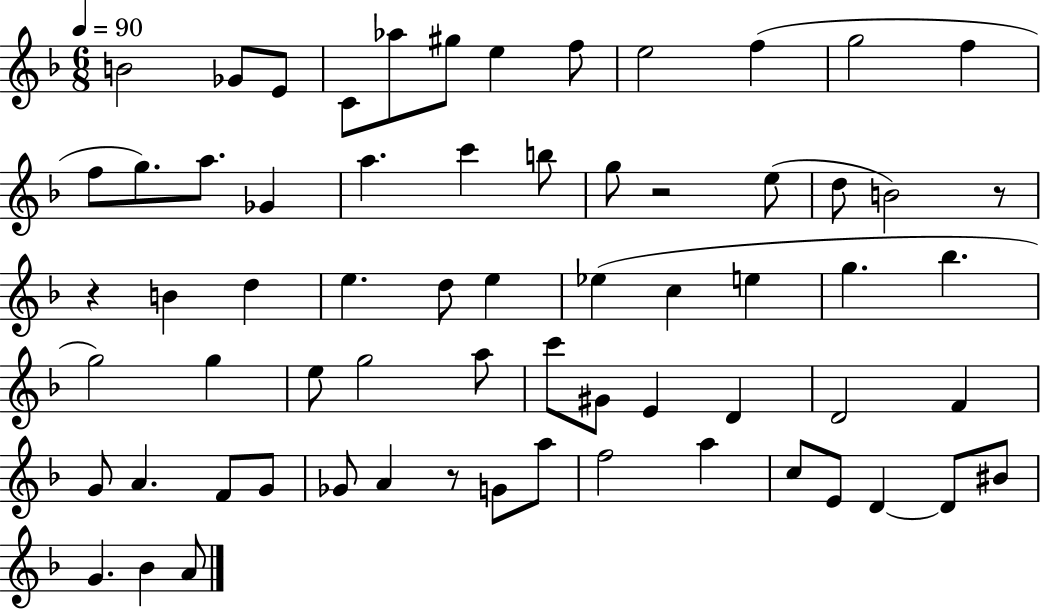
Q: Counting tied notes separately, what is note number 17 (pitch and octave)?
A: A5